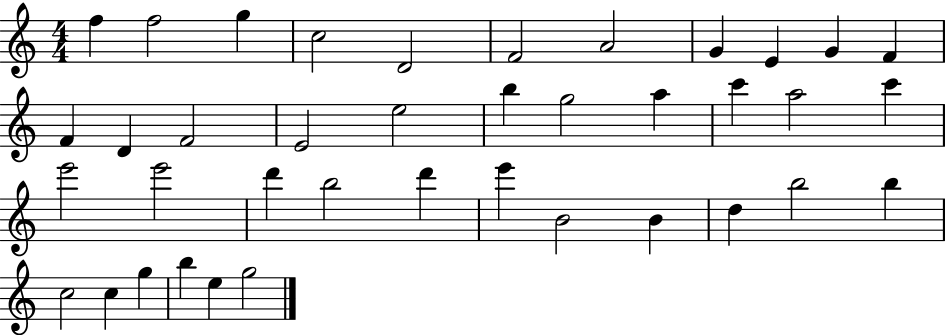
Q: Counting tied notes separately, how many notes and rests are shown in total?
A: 39